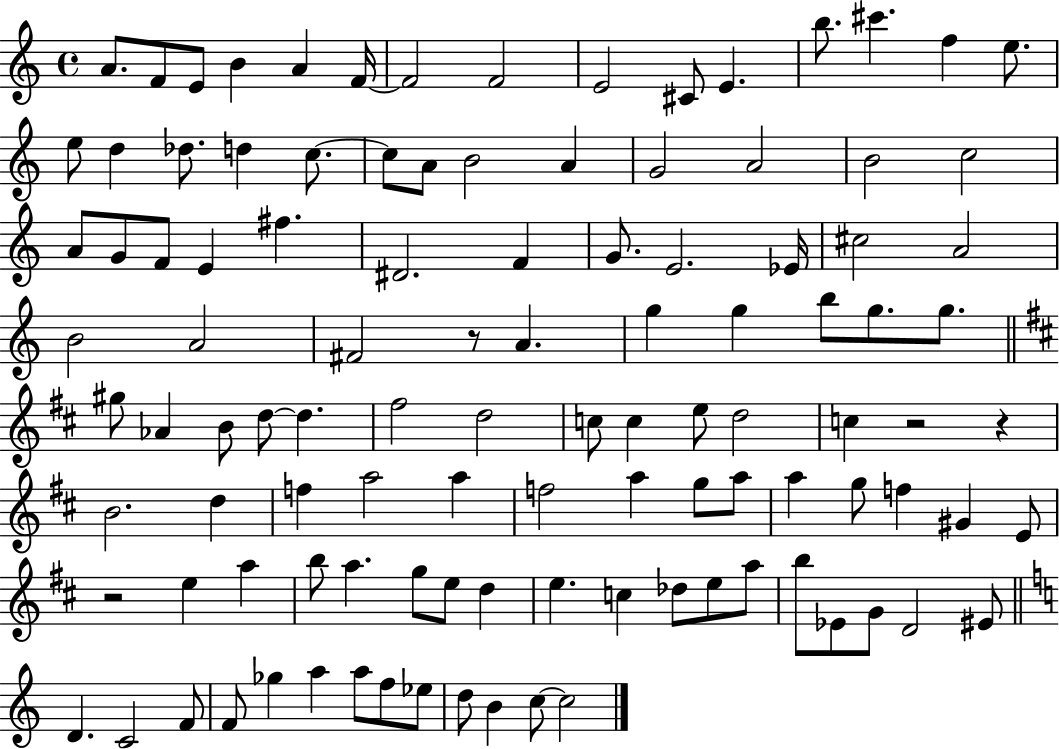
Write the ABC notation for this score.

X:1
T:
M:C
L:1/8
K:C
A3/2 F E B2 A2 F/2- | F4 F4 | E4 ^C E3 | b3/2 ^c'3 f2 e3/2 |
e d2 _d3/2 =d2 c3/2- | c A B4 A2 | G4 A4 | B4 c4 |
A G F E2 ^f3 | ^D6 F2 | G3/2 E6 _E/2 | ^c4 A4 |
B4 A4 | ^F4 z A3 | g2 g2 b g3/2 g3/2 ||
K:D
^g _A2 B d- d3 | f4 d4 | =c =c2 e d4 | =c2 z4 z2 |
B6 d2 | =f2 a4 a2 | =f4 a2 g a | a2 g =f2 ^G2 E |
z4 e2 a2 | b a3 g e d2 | e3 =c2 _d e a | b _E G D4 ^E ||
K:C
D3 C4 F | F _g2 a2 a f _e | d B2 c- c4 |]